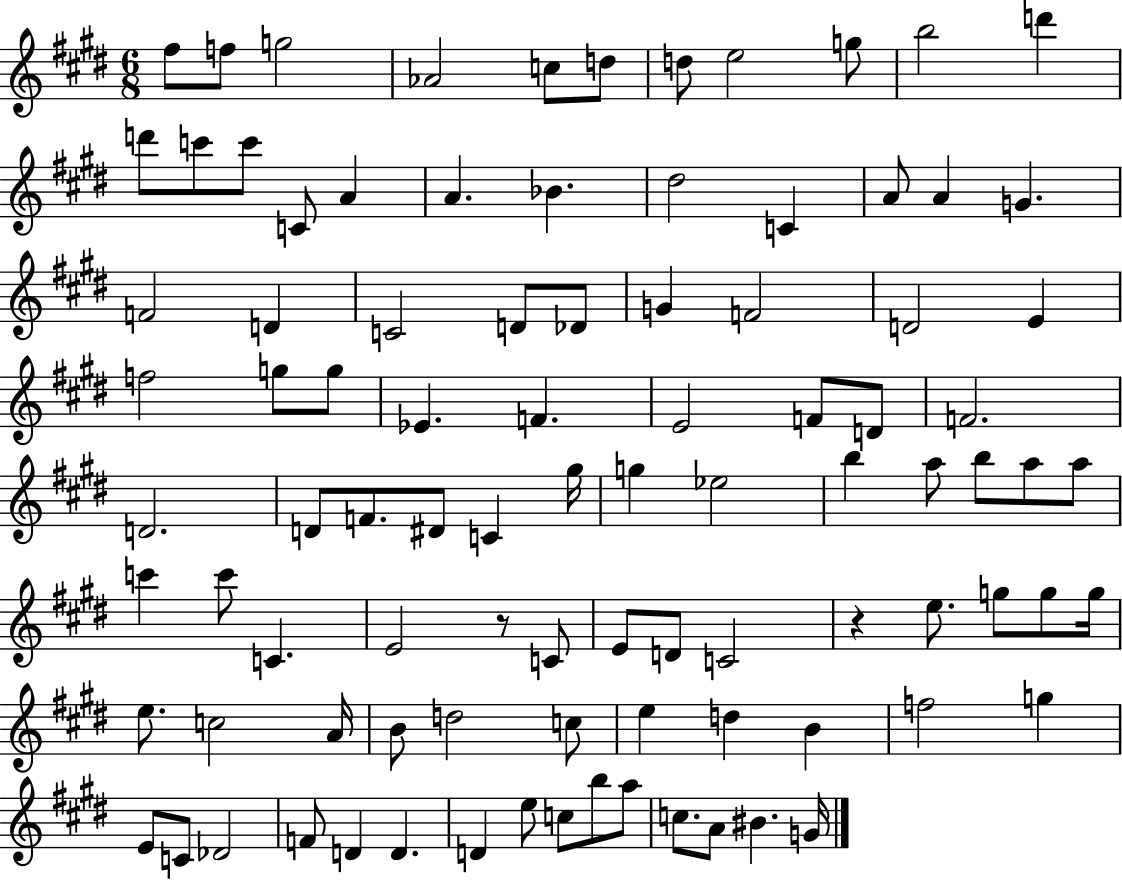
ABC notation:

X:1
T:
M:6/8
L:1/8
K:E
f =f =g4 | _A4 =c =d | =d e4 =g | b4 =d'2 |
=d' =c' =c' =C A2 | A3 _B3 | d4 =C2 | A A2 =G3 |
=F4 =D2 | =C4 =D _D | =G2 =F4 | =D4 E2 |
=f4 =g =g | _E3 =F3 | E4 =F =D | =F6 |
=D6 | =D =F3/2 ^D =C2 g/2 | =g2 _e4 | b2 a b a a |
=c'2 =c' =C3 | E4 z =C | E =D =C4 | z2 e3/2 =g =g =g/2 |
e3/2 =c4 A/2 | B =d4 =c | e2 =d2 B2 | =f4 =g2 |
E =C _D4 | =F =D2 =D3 | =D2 e =c b a | =c3/2 A ^B3 =G/2 |]